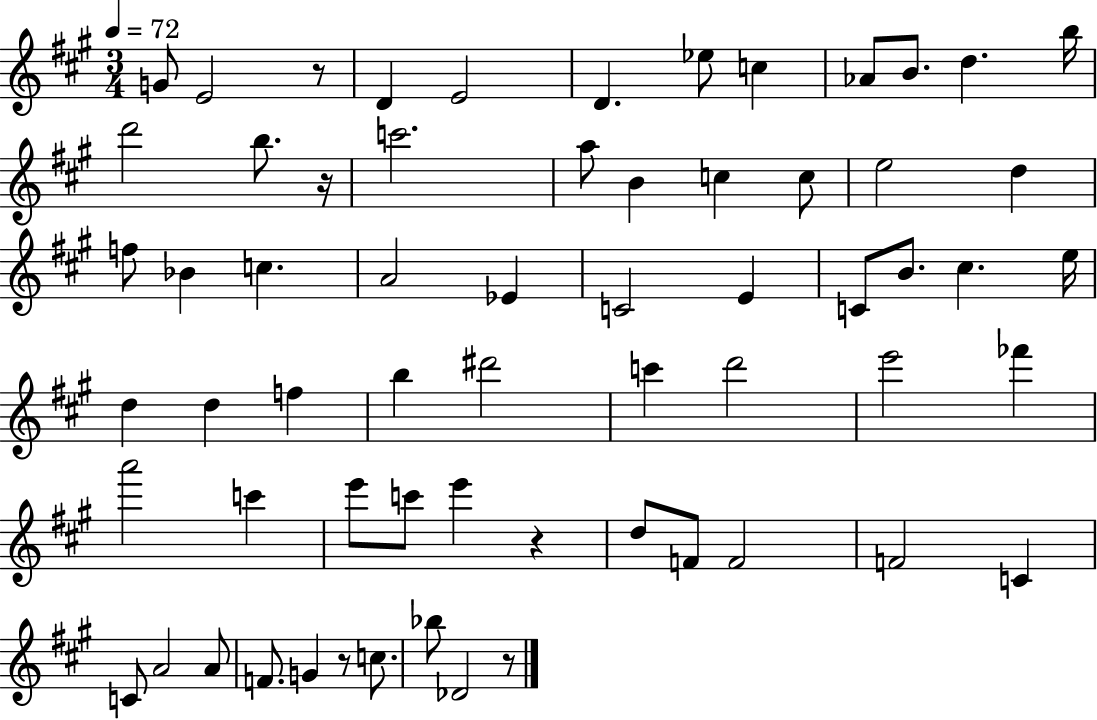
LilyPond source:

{
  \clef treble
  \numericTimeSignature
  \time 3/4
  \key a \major
  \tempo 4 = 72
  g'8 e'2 r8 | d'4 e'2 | d'4. ees''8 c''4 | aes'8 b'8. d''4. b''16 | \break d'''2 b''8. r16 | c'''2. | a''8 b'4 c''4 c''8 | e''2 d''4 | \break f''8 bes'4 c''4. | a'2 ees'4 | c'2 e'4 | c'8 b'8. cis''4. e''16 | \break d''4 d''4 f''4 | b''4 dis'''2 | c'''4 d'''2 | e'''2 fes'''4 | \break a'''2 c'''4 | e'''8 c'''8 e'''4 r4 | d''8 f'8 f'2 | f'2 c'4 | \break c'8 a'2 a'8 | f'8. g'4 r8 c''8. | bes''8 des'2 r8 | \bar "|."
}